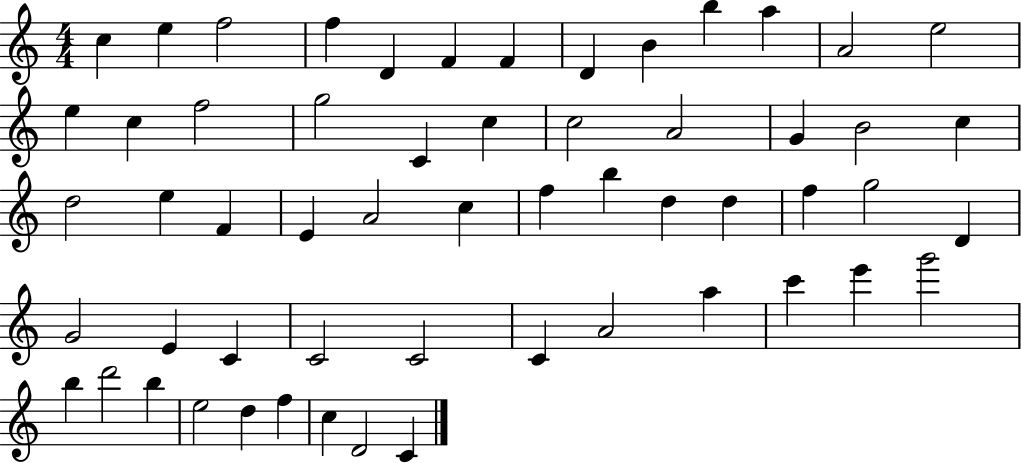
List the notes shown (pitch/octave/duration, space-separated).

C5/q E5/q F5/h F5/q D4/q F4/q F4/q D4/q B4/q B5/q A5/q A4/h E5/h E5/q C5/q F5/h G5/h C4/q C5/q C5/h A4/h G4/q B4/h C5/q D5/h E5/q F4/q E4/q A4/h C5/q F5/q B5/q D5/q D5/q F5/q G5/h D4/q G4/h E4/q C4/q C4/h C4/h C4/q A4/h A5/q C6/q E6/q G6/h B5/q D6/h B5/q E5/h D5/q F5/q C5/q D4/h C4/q